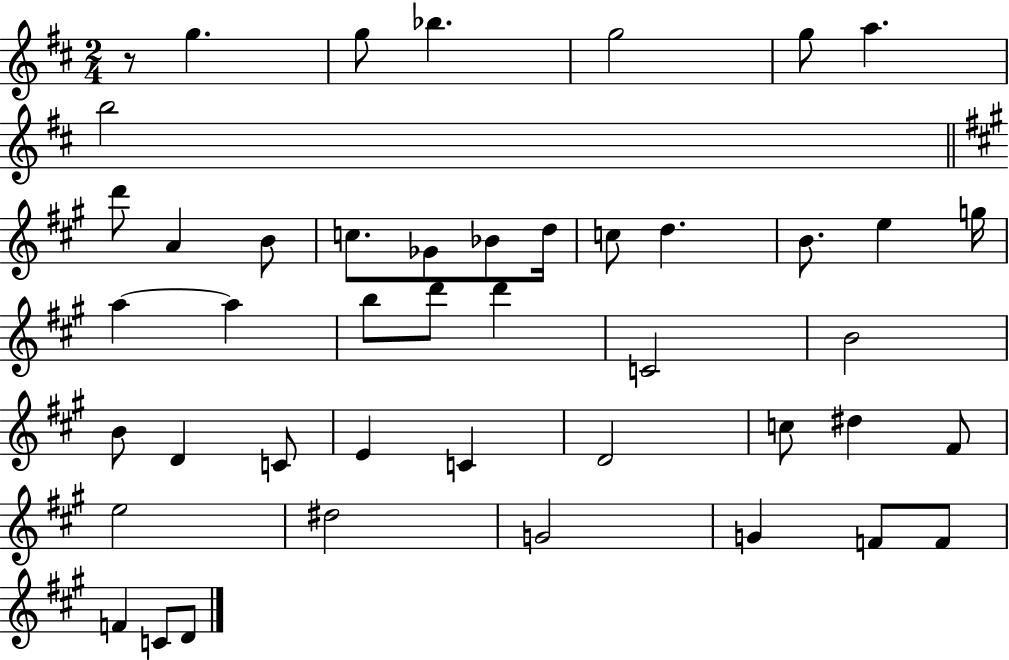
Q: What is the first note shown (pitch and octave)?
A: G5